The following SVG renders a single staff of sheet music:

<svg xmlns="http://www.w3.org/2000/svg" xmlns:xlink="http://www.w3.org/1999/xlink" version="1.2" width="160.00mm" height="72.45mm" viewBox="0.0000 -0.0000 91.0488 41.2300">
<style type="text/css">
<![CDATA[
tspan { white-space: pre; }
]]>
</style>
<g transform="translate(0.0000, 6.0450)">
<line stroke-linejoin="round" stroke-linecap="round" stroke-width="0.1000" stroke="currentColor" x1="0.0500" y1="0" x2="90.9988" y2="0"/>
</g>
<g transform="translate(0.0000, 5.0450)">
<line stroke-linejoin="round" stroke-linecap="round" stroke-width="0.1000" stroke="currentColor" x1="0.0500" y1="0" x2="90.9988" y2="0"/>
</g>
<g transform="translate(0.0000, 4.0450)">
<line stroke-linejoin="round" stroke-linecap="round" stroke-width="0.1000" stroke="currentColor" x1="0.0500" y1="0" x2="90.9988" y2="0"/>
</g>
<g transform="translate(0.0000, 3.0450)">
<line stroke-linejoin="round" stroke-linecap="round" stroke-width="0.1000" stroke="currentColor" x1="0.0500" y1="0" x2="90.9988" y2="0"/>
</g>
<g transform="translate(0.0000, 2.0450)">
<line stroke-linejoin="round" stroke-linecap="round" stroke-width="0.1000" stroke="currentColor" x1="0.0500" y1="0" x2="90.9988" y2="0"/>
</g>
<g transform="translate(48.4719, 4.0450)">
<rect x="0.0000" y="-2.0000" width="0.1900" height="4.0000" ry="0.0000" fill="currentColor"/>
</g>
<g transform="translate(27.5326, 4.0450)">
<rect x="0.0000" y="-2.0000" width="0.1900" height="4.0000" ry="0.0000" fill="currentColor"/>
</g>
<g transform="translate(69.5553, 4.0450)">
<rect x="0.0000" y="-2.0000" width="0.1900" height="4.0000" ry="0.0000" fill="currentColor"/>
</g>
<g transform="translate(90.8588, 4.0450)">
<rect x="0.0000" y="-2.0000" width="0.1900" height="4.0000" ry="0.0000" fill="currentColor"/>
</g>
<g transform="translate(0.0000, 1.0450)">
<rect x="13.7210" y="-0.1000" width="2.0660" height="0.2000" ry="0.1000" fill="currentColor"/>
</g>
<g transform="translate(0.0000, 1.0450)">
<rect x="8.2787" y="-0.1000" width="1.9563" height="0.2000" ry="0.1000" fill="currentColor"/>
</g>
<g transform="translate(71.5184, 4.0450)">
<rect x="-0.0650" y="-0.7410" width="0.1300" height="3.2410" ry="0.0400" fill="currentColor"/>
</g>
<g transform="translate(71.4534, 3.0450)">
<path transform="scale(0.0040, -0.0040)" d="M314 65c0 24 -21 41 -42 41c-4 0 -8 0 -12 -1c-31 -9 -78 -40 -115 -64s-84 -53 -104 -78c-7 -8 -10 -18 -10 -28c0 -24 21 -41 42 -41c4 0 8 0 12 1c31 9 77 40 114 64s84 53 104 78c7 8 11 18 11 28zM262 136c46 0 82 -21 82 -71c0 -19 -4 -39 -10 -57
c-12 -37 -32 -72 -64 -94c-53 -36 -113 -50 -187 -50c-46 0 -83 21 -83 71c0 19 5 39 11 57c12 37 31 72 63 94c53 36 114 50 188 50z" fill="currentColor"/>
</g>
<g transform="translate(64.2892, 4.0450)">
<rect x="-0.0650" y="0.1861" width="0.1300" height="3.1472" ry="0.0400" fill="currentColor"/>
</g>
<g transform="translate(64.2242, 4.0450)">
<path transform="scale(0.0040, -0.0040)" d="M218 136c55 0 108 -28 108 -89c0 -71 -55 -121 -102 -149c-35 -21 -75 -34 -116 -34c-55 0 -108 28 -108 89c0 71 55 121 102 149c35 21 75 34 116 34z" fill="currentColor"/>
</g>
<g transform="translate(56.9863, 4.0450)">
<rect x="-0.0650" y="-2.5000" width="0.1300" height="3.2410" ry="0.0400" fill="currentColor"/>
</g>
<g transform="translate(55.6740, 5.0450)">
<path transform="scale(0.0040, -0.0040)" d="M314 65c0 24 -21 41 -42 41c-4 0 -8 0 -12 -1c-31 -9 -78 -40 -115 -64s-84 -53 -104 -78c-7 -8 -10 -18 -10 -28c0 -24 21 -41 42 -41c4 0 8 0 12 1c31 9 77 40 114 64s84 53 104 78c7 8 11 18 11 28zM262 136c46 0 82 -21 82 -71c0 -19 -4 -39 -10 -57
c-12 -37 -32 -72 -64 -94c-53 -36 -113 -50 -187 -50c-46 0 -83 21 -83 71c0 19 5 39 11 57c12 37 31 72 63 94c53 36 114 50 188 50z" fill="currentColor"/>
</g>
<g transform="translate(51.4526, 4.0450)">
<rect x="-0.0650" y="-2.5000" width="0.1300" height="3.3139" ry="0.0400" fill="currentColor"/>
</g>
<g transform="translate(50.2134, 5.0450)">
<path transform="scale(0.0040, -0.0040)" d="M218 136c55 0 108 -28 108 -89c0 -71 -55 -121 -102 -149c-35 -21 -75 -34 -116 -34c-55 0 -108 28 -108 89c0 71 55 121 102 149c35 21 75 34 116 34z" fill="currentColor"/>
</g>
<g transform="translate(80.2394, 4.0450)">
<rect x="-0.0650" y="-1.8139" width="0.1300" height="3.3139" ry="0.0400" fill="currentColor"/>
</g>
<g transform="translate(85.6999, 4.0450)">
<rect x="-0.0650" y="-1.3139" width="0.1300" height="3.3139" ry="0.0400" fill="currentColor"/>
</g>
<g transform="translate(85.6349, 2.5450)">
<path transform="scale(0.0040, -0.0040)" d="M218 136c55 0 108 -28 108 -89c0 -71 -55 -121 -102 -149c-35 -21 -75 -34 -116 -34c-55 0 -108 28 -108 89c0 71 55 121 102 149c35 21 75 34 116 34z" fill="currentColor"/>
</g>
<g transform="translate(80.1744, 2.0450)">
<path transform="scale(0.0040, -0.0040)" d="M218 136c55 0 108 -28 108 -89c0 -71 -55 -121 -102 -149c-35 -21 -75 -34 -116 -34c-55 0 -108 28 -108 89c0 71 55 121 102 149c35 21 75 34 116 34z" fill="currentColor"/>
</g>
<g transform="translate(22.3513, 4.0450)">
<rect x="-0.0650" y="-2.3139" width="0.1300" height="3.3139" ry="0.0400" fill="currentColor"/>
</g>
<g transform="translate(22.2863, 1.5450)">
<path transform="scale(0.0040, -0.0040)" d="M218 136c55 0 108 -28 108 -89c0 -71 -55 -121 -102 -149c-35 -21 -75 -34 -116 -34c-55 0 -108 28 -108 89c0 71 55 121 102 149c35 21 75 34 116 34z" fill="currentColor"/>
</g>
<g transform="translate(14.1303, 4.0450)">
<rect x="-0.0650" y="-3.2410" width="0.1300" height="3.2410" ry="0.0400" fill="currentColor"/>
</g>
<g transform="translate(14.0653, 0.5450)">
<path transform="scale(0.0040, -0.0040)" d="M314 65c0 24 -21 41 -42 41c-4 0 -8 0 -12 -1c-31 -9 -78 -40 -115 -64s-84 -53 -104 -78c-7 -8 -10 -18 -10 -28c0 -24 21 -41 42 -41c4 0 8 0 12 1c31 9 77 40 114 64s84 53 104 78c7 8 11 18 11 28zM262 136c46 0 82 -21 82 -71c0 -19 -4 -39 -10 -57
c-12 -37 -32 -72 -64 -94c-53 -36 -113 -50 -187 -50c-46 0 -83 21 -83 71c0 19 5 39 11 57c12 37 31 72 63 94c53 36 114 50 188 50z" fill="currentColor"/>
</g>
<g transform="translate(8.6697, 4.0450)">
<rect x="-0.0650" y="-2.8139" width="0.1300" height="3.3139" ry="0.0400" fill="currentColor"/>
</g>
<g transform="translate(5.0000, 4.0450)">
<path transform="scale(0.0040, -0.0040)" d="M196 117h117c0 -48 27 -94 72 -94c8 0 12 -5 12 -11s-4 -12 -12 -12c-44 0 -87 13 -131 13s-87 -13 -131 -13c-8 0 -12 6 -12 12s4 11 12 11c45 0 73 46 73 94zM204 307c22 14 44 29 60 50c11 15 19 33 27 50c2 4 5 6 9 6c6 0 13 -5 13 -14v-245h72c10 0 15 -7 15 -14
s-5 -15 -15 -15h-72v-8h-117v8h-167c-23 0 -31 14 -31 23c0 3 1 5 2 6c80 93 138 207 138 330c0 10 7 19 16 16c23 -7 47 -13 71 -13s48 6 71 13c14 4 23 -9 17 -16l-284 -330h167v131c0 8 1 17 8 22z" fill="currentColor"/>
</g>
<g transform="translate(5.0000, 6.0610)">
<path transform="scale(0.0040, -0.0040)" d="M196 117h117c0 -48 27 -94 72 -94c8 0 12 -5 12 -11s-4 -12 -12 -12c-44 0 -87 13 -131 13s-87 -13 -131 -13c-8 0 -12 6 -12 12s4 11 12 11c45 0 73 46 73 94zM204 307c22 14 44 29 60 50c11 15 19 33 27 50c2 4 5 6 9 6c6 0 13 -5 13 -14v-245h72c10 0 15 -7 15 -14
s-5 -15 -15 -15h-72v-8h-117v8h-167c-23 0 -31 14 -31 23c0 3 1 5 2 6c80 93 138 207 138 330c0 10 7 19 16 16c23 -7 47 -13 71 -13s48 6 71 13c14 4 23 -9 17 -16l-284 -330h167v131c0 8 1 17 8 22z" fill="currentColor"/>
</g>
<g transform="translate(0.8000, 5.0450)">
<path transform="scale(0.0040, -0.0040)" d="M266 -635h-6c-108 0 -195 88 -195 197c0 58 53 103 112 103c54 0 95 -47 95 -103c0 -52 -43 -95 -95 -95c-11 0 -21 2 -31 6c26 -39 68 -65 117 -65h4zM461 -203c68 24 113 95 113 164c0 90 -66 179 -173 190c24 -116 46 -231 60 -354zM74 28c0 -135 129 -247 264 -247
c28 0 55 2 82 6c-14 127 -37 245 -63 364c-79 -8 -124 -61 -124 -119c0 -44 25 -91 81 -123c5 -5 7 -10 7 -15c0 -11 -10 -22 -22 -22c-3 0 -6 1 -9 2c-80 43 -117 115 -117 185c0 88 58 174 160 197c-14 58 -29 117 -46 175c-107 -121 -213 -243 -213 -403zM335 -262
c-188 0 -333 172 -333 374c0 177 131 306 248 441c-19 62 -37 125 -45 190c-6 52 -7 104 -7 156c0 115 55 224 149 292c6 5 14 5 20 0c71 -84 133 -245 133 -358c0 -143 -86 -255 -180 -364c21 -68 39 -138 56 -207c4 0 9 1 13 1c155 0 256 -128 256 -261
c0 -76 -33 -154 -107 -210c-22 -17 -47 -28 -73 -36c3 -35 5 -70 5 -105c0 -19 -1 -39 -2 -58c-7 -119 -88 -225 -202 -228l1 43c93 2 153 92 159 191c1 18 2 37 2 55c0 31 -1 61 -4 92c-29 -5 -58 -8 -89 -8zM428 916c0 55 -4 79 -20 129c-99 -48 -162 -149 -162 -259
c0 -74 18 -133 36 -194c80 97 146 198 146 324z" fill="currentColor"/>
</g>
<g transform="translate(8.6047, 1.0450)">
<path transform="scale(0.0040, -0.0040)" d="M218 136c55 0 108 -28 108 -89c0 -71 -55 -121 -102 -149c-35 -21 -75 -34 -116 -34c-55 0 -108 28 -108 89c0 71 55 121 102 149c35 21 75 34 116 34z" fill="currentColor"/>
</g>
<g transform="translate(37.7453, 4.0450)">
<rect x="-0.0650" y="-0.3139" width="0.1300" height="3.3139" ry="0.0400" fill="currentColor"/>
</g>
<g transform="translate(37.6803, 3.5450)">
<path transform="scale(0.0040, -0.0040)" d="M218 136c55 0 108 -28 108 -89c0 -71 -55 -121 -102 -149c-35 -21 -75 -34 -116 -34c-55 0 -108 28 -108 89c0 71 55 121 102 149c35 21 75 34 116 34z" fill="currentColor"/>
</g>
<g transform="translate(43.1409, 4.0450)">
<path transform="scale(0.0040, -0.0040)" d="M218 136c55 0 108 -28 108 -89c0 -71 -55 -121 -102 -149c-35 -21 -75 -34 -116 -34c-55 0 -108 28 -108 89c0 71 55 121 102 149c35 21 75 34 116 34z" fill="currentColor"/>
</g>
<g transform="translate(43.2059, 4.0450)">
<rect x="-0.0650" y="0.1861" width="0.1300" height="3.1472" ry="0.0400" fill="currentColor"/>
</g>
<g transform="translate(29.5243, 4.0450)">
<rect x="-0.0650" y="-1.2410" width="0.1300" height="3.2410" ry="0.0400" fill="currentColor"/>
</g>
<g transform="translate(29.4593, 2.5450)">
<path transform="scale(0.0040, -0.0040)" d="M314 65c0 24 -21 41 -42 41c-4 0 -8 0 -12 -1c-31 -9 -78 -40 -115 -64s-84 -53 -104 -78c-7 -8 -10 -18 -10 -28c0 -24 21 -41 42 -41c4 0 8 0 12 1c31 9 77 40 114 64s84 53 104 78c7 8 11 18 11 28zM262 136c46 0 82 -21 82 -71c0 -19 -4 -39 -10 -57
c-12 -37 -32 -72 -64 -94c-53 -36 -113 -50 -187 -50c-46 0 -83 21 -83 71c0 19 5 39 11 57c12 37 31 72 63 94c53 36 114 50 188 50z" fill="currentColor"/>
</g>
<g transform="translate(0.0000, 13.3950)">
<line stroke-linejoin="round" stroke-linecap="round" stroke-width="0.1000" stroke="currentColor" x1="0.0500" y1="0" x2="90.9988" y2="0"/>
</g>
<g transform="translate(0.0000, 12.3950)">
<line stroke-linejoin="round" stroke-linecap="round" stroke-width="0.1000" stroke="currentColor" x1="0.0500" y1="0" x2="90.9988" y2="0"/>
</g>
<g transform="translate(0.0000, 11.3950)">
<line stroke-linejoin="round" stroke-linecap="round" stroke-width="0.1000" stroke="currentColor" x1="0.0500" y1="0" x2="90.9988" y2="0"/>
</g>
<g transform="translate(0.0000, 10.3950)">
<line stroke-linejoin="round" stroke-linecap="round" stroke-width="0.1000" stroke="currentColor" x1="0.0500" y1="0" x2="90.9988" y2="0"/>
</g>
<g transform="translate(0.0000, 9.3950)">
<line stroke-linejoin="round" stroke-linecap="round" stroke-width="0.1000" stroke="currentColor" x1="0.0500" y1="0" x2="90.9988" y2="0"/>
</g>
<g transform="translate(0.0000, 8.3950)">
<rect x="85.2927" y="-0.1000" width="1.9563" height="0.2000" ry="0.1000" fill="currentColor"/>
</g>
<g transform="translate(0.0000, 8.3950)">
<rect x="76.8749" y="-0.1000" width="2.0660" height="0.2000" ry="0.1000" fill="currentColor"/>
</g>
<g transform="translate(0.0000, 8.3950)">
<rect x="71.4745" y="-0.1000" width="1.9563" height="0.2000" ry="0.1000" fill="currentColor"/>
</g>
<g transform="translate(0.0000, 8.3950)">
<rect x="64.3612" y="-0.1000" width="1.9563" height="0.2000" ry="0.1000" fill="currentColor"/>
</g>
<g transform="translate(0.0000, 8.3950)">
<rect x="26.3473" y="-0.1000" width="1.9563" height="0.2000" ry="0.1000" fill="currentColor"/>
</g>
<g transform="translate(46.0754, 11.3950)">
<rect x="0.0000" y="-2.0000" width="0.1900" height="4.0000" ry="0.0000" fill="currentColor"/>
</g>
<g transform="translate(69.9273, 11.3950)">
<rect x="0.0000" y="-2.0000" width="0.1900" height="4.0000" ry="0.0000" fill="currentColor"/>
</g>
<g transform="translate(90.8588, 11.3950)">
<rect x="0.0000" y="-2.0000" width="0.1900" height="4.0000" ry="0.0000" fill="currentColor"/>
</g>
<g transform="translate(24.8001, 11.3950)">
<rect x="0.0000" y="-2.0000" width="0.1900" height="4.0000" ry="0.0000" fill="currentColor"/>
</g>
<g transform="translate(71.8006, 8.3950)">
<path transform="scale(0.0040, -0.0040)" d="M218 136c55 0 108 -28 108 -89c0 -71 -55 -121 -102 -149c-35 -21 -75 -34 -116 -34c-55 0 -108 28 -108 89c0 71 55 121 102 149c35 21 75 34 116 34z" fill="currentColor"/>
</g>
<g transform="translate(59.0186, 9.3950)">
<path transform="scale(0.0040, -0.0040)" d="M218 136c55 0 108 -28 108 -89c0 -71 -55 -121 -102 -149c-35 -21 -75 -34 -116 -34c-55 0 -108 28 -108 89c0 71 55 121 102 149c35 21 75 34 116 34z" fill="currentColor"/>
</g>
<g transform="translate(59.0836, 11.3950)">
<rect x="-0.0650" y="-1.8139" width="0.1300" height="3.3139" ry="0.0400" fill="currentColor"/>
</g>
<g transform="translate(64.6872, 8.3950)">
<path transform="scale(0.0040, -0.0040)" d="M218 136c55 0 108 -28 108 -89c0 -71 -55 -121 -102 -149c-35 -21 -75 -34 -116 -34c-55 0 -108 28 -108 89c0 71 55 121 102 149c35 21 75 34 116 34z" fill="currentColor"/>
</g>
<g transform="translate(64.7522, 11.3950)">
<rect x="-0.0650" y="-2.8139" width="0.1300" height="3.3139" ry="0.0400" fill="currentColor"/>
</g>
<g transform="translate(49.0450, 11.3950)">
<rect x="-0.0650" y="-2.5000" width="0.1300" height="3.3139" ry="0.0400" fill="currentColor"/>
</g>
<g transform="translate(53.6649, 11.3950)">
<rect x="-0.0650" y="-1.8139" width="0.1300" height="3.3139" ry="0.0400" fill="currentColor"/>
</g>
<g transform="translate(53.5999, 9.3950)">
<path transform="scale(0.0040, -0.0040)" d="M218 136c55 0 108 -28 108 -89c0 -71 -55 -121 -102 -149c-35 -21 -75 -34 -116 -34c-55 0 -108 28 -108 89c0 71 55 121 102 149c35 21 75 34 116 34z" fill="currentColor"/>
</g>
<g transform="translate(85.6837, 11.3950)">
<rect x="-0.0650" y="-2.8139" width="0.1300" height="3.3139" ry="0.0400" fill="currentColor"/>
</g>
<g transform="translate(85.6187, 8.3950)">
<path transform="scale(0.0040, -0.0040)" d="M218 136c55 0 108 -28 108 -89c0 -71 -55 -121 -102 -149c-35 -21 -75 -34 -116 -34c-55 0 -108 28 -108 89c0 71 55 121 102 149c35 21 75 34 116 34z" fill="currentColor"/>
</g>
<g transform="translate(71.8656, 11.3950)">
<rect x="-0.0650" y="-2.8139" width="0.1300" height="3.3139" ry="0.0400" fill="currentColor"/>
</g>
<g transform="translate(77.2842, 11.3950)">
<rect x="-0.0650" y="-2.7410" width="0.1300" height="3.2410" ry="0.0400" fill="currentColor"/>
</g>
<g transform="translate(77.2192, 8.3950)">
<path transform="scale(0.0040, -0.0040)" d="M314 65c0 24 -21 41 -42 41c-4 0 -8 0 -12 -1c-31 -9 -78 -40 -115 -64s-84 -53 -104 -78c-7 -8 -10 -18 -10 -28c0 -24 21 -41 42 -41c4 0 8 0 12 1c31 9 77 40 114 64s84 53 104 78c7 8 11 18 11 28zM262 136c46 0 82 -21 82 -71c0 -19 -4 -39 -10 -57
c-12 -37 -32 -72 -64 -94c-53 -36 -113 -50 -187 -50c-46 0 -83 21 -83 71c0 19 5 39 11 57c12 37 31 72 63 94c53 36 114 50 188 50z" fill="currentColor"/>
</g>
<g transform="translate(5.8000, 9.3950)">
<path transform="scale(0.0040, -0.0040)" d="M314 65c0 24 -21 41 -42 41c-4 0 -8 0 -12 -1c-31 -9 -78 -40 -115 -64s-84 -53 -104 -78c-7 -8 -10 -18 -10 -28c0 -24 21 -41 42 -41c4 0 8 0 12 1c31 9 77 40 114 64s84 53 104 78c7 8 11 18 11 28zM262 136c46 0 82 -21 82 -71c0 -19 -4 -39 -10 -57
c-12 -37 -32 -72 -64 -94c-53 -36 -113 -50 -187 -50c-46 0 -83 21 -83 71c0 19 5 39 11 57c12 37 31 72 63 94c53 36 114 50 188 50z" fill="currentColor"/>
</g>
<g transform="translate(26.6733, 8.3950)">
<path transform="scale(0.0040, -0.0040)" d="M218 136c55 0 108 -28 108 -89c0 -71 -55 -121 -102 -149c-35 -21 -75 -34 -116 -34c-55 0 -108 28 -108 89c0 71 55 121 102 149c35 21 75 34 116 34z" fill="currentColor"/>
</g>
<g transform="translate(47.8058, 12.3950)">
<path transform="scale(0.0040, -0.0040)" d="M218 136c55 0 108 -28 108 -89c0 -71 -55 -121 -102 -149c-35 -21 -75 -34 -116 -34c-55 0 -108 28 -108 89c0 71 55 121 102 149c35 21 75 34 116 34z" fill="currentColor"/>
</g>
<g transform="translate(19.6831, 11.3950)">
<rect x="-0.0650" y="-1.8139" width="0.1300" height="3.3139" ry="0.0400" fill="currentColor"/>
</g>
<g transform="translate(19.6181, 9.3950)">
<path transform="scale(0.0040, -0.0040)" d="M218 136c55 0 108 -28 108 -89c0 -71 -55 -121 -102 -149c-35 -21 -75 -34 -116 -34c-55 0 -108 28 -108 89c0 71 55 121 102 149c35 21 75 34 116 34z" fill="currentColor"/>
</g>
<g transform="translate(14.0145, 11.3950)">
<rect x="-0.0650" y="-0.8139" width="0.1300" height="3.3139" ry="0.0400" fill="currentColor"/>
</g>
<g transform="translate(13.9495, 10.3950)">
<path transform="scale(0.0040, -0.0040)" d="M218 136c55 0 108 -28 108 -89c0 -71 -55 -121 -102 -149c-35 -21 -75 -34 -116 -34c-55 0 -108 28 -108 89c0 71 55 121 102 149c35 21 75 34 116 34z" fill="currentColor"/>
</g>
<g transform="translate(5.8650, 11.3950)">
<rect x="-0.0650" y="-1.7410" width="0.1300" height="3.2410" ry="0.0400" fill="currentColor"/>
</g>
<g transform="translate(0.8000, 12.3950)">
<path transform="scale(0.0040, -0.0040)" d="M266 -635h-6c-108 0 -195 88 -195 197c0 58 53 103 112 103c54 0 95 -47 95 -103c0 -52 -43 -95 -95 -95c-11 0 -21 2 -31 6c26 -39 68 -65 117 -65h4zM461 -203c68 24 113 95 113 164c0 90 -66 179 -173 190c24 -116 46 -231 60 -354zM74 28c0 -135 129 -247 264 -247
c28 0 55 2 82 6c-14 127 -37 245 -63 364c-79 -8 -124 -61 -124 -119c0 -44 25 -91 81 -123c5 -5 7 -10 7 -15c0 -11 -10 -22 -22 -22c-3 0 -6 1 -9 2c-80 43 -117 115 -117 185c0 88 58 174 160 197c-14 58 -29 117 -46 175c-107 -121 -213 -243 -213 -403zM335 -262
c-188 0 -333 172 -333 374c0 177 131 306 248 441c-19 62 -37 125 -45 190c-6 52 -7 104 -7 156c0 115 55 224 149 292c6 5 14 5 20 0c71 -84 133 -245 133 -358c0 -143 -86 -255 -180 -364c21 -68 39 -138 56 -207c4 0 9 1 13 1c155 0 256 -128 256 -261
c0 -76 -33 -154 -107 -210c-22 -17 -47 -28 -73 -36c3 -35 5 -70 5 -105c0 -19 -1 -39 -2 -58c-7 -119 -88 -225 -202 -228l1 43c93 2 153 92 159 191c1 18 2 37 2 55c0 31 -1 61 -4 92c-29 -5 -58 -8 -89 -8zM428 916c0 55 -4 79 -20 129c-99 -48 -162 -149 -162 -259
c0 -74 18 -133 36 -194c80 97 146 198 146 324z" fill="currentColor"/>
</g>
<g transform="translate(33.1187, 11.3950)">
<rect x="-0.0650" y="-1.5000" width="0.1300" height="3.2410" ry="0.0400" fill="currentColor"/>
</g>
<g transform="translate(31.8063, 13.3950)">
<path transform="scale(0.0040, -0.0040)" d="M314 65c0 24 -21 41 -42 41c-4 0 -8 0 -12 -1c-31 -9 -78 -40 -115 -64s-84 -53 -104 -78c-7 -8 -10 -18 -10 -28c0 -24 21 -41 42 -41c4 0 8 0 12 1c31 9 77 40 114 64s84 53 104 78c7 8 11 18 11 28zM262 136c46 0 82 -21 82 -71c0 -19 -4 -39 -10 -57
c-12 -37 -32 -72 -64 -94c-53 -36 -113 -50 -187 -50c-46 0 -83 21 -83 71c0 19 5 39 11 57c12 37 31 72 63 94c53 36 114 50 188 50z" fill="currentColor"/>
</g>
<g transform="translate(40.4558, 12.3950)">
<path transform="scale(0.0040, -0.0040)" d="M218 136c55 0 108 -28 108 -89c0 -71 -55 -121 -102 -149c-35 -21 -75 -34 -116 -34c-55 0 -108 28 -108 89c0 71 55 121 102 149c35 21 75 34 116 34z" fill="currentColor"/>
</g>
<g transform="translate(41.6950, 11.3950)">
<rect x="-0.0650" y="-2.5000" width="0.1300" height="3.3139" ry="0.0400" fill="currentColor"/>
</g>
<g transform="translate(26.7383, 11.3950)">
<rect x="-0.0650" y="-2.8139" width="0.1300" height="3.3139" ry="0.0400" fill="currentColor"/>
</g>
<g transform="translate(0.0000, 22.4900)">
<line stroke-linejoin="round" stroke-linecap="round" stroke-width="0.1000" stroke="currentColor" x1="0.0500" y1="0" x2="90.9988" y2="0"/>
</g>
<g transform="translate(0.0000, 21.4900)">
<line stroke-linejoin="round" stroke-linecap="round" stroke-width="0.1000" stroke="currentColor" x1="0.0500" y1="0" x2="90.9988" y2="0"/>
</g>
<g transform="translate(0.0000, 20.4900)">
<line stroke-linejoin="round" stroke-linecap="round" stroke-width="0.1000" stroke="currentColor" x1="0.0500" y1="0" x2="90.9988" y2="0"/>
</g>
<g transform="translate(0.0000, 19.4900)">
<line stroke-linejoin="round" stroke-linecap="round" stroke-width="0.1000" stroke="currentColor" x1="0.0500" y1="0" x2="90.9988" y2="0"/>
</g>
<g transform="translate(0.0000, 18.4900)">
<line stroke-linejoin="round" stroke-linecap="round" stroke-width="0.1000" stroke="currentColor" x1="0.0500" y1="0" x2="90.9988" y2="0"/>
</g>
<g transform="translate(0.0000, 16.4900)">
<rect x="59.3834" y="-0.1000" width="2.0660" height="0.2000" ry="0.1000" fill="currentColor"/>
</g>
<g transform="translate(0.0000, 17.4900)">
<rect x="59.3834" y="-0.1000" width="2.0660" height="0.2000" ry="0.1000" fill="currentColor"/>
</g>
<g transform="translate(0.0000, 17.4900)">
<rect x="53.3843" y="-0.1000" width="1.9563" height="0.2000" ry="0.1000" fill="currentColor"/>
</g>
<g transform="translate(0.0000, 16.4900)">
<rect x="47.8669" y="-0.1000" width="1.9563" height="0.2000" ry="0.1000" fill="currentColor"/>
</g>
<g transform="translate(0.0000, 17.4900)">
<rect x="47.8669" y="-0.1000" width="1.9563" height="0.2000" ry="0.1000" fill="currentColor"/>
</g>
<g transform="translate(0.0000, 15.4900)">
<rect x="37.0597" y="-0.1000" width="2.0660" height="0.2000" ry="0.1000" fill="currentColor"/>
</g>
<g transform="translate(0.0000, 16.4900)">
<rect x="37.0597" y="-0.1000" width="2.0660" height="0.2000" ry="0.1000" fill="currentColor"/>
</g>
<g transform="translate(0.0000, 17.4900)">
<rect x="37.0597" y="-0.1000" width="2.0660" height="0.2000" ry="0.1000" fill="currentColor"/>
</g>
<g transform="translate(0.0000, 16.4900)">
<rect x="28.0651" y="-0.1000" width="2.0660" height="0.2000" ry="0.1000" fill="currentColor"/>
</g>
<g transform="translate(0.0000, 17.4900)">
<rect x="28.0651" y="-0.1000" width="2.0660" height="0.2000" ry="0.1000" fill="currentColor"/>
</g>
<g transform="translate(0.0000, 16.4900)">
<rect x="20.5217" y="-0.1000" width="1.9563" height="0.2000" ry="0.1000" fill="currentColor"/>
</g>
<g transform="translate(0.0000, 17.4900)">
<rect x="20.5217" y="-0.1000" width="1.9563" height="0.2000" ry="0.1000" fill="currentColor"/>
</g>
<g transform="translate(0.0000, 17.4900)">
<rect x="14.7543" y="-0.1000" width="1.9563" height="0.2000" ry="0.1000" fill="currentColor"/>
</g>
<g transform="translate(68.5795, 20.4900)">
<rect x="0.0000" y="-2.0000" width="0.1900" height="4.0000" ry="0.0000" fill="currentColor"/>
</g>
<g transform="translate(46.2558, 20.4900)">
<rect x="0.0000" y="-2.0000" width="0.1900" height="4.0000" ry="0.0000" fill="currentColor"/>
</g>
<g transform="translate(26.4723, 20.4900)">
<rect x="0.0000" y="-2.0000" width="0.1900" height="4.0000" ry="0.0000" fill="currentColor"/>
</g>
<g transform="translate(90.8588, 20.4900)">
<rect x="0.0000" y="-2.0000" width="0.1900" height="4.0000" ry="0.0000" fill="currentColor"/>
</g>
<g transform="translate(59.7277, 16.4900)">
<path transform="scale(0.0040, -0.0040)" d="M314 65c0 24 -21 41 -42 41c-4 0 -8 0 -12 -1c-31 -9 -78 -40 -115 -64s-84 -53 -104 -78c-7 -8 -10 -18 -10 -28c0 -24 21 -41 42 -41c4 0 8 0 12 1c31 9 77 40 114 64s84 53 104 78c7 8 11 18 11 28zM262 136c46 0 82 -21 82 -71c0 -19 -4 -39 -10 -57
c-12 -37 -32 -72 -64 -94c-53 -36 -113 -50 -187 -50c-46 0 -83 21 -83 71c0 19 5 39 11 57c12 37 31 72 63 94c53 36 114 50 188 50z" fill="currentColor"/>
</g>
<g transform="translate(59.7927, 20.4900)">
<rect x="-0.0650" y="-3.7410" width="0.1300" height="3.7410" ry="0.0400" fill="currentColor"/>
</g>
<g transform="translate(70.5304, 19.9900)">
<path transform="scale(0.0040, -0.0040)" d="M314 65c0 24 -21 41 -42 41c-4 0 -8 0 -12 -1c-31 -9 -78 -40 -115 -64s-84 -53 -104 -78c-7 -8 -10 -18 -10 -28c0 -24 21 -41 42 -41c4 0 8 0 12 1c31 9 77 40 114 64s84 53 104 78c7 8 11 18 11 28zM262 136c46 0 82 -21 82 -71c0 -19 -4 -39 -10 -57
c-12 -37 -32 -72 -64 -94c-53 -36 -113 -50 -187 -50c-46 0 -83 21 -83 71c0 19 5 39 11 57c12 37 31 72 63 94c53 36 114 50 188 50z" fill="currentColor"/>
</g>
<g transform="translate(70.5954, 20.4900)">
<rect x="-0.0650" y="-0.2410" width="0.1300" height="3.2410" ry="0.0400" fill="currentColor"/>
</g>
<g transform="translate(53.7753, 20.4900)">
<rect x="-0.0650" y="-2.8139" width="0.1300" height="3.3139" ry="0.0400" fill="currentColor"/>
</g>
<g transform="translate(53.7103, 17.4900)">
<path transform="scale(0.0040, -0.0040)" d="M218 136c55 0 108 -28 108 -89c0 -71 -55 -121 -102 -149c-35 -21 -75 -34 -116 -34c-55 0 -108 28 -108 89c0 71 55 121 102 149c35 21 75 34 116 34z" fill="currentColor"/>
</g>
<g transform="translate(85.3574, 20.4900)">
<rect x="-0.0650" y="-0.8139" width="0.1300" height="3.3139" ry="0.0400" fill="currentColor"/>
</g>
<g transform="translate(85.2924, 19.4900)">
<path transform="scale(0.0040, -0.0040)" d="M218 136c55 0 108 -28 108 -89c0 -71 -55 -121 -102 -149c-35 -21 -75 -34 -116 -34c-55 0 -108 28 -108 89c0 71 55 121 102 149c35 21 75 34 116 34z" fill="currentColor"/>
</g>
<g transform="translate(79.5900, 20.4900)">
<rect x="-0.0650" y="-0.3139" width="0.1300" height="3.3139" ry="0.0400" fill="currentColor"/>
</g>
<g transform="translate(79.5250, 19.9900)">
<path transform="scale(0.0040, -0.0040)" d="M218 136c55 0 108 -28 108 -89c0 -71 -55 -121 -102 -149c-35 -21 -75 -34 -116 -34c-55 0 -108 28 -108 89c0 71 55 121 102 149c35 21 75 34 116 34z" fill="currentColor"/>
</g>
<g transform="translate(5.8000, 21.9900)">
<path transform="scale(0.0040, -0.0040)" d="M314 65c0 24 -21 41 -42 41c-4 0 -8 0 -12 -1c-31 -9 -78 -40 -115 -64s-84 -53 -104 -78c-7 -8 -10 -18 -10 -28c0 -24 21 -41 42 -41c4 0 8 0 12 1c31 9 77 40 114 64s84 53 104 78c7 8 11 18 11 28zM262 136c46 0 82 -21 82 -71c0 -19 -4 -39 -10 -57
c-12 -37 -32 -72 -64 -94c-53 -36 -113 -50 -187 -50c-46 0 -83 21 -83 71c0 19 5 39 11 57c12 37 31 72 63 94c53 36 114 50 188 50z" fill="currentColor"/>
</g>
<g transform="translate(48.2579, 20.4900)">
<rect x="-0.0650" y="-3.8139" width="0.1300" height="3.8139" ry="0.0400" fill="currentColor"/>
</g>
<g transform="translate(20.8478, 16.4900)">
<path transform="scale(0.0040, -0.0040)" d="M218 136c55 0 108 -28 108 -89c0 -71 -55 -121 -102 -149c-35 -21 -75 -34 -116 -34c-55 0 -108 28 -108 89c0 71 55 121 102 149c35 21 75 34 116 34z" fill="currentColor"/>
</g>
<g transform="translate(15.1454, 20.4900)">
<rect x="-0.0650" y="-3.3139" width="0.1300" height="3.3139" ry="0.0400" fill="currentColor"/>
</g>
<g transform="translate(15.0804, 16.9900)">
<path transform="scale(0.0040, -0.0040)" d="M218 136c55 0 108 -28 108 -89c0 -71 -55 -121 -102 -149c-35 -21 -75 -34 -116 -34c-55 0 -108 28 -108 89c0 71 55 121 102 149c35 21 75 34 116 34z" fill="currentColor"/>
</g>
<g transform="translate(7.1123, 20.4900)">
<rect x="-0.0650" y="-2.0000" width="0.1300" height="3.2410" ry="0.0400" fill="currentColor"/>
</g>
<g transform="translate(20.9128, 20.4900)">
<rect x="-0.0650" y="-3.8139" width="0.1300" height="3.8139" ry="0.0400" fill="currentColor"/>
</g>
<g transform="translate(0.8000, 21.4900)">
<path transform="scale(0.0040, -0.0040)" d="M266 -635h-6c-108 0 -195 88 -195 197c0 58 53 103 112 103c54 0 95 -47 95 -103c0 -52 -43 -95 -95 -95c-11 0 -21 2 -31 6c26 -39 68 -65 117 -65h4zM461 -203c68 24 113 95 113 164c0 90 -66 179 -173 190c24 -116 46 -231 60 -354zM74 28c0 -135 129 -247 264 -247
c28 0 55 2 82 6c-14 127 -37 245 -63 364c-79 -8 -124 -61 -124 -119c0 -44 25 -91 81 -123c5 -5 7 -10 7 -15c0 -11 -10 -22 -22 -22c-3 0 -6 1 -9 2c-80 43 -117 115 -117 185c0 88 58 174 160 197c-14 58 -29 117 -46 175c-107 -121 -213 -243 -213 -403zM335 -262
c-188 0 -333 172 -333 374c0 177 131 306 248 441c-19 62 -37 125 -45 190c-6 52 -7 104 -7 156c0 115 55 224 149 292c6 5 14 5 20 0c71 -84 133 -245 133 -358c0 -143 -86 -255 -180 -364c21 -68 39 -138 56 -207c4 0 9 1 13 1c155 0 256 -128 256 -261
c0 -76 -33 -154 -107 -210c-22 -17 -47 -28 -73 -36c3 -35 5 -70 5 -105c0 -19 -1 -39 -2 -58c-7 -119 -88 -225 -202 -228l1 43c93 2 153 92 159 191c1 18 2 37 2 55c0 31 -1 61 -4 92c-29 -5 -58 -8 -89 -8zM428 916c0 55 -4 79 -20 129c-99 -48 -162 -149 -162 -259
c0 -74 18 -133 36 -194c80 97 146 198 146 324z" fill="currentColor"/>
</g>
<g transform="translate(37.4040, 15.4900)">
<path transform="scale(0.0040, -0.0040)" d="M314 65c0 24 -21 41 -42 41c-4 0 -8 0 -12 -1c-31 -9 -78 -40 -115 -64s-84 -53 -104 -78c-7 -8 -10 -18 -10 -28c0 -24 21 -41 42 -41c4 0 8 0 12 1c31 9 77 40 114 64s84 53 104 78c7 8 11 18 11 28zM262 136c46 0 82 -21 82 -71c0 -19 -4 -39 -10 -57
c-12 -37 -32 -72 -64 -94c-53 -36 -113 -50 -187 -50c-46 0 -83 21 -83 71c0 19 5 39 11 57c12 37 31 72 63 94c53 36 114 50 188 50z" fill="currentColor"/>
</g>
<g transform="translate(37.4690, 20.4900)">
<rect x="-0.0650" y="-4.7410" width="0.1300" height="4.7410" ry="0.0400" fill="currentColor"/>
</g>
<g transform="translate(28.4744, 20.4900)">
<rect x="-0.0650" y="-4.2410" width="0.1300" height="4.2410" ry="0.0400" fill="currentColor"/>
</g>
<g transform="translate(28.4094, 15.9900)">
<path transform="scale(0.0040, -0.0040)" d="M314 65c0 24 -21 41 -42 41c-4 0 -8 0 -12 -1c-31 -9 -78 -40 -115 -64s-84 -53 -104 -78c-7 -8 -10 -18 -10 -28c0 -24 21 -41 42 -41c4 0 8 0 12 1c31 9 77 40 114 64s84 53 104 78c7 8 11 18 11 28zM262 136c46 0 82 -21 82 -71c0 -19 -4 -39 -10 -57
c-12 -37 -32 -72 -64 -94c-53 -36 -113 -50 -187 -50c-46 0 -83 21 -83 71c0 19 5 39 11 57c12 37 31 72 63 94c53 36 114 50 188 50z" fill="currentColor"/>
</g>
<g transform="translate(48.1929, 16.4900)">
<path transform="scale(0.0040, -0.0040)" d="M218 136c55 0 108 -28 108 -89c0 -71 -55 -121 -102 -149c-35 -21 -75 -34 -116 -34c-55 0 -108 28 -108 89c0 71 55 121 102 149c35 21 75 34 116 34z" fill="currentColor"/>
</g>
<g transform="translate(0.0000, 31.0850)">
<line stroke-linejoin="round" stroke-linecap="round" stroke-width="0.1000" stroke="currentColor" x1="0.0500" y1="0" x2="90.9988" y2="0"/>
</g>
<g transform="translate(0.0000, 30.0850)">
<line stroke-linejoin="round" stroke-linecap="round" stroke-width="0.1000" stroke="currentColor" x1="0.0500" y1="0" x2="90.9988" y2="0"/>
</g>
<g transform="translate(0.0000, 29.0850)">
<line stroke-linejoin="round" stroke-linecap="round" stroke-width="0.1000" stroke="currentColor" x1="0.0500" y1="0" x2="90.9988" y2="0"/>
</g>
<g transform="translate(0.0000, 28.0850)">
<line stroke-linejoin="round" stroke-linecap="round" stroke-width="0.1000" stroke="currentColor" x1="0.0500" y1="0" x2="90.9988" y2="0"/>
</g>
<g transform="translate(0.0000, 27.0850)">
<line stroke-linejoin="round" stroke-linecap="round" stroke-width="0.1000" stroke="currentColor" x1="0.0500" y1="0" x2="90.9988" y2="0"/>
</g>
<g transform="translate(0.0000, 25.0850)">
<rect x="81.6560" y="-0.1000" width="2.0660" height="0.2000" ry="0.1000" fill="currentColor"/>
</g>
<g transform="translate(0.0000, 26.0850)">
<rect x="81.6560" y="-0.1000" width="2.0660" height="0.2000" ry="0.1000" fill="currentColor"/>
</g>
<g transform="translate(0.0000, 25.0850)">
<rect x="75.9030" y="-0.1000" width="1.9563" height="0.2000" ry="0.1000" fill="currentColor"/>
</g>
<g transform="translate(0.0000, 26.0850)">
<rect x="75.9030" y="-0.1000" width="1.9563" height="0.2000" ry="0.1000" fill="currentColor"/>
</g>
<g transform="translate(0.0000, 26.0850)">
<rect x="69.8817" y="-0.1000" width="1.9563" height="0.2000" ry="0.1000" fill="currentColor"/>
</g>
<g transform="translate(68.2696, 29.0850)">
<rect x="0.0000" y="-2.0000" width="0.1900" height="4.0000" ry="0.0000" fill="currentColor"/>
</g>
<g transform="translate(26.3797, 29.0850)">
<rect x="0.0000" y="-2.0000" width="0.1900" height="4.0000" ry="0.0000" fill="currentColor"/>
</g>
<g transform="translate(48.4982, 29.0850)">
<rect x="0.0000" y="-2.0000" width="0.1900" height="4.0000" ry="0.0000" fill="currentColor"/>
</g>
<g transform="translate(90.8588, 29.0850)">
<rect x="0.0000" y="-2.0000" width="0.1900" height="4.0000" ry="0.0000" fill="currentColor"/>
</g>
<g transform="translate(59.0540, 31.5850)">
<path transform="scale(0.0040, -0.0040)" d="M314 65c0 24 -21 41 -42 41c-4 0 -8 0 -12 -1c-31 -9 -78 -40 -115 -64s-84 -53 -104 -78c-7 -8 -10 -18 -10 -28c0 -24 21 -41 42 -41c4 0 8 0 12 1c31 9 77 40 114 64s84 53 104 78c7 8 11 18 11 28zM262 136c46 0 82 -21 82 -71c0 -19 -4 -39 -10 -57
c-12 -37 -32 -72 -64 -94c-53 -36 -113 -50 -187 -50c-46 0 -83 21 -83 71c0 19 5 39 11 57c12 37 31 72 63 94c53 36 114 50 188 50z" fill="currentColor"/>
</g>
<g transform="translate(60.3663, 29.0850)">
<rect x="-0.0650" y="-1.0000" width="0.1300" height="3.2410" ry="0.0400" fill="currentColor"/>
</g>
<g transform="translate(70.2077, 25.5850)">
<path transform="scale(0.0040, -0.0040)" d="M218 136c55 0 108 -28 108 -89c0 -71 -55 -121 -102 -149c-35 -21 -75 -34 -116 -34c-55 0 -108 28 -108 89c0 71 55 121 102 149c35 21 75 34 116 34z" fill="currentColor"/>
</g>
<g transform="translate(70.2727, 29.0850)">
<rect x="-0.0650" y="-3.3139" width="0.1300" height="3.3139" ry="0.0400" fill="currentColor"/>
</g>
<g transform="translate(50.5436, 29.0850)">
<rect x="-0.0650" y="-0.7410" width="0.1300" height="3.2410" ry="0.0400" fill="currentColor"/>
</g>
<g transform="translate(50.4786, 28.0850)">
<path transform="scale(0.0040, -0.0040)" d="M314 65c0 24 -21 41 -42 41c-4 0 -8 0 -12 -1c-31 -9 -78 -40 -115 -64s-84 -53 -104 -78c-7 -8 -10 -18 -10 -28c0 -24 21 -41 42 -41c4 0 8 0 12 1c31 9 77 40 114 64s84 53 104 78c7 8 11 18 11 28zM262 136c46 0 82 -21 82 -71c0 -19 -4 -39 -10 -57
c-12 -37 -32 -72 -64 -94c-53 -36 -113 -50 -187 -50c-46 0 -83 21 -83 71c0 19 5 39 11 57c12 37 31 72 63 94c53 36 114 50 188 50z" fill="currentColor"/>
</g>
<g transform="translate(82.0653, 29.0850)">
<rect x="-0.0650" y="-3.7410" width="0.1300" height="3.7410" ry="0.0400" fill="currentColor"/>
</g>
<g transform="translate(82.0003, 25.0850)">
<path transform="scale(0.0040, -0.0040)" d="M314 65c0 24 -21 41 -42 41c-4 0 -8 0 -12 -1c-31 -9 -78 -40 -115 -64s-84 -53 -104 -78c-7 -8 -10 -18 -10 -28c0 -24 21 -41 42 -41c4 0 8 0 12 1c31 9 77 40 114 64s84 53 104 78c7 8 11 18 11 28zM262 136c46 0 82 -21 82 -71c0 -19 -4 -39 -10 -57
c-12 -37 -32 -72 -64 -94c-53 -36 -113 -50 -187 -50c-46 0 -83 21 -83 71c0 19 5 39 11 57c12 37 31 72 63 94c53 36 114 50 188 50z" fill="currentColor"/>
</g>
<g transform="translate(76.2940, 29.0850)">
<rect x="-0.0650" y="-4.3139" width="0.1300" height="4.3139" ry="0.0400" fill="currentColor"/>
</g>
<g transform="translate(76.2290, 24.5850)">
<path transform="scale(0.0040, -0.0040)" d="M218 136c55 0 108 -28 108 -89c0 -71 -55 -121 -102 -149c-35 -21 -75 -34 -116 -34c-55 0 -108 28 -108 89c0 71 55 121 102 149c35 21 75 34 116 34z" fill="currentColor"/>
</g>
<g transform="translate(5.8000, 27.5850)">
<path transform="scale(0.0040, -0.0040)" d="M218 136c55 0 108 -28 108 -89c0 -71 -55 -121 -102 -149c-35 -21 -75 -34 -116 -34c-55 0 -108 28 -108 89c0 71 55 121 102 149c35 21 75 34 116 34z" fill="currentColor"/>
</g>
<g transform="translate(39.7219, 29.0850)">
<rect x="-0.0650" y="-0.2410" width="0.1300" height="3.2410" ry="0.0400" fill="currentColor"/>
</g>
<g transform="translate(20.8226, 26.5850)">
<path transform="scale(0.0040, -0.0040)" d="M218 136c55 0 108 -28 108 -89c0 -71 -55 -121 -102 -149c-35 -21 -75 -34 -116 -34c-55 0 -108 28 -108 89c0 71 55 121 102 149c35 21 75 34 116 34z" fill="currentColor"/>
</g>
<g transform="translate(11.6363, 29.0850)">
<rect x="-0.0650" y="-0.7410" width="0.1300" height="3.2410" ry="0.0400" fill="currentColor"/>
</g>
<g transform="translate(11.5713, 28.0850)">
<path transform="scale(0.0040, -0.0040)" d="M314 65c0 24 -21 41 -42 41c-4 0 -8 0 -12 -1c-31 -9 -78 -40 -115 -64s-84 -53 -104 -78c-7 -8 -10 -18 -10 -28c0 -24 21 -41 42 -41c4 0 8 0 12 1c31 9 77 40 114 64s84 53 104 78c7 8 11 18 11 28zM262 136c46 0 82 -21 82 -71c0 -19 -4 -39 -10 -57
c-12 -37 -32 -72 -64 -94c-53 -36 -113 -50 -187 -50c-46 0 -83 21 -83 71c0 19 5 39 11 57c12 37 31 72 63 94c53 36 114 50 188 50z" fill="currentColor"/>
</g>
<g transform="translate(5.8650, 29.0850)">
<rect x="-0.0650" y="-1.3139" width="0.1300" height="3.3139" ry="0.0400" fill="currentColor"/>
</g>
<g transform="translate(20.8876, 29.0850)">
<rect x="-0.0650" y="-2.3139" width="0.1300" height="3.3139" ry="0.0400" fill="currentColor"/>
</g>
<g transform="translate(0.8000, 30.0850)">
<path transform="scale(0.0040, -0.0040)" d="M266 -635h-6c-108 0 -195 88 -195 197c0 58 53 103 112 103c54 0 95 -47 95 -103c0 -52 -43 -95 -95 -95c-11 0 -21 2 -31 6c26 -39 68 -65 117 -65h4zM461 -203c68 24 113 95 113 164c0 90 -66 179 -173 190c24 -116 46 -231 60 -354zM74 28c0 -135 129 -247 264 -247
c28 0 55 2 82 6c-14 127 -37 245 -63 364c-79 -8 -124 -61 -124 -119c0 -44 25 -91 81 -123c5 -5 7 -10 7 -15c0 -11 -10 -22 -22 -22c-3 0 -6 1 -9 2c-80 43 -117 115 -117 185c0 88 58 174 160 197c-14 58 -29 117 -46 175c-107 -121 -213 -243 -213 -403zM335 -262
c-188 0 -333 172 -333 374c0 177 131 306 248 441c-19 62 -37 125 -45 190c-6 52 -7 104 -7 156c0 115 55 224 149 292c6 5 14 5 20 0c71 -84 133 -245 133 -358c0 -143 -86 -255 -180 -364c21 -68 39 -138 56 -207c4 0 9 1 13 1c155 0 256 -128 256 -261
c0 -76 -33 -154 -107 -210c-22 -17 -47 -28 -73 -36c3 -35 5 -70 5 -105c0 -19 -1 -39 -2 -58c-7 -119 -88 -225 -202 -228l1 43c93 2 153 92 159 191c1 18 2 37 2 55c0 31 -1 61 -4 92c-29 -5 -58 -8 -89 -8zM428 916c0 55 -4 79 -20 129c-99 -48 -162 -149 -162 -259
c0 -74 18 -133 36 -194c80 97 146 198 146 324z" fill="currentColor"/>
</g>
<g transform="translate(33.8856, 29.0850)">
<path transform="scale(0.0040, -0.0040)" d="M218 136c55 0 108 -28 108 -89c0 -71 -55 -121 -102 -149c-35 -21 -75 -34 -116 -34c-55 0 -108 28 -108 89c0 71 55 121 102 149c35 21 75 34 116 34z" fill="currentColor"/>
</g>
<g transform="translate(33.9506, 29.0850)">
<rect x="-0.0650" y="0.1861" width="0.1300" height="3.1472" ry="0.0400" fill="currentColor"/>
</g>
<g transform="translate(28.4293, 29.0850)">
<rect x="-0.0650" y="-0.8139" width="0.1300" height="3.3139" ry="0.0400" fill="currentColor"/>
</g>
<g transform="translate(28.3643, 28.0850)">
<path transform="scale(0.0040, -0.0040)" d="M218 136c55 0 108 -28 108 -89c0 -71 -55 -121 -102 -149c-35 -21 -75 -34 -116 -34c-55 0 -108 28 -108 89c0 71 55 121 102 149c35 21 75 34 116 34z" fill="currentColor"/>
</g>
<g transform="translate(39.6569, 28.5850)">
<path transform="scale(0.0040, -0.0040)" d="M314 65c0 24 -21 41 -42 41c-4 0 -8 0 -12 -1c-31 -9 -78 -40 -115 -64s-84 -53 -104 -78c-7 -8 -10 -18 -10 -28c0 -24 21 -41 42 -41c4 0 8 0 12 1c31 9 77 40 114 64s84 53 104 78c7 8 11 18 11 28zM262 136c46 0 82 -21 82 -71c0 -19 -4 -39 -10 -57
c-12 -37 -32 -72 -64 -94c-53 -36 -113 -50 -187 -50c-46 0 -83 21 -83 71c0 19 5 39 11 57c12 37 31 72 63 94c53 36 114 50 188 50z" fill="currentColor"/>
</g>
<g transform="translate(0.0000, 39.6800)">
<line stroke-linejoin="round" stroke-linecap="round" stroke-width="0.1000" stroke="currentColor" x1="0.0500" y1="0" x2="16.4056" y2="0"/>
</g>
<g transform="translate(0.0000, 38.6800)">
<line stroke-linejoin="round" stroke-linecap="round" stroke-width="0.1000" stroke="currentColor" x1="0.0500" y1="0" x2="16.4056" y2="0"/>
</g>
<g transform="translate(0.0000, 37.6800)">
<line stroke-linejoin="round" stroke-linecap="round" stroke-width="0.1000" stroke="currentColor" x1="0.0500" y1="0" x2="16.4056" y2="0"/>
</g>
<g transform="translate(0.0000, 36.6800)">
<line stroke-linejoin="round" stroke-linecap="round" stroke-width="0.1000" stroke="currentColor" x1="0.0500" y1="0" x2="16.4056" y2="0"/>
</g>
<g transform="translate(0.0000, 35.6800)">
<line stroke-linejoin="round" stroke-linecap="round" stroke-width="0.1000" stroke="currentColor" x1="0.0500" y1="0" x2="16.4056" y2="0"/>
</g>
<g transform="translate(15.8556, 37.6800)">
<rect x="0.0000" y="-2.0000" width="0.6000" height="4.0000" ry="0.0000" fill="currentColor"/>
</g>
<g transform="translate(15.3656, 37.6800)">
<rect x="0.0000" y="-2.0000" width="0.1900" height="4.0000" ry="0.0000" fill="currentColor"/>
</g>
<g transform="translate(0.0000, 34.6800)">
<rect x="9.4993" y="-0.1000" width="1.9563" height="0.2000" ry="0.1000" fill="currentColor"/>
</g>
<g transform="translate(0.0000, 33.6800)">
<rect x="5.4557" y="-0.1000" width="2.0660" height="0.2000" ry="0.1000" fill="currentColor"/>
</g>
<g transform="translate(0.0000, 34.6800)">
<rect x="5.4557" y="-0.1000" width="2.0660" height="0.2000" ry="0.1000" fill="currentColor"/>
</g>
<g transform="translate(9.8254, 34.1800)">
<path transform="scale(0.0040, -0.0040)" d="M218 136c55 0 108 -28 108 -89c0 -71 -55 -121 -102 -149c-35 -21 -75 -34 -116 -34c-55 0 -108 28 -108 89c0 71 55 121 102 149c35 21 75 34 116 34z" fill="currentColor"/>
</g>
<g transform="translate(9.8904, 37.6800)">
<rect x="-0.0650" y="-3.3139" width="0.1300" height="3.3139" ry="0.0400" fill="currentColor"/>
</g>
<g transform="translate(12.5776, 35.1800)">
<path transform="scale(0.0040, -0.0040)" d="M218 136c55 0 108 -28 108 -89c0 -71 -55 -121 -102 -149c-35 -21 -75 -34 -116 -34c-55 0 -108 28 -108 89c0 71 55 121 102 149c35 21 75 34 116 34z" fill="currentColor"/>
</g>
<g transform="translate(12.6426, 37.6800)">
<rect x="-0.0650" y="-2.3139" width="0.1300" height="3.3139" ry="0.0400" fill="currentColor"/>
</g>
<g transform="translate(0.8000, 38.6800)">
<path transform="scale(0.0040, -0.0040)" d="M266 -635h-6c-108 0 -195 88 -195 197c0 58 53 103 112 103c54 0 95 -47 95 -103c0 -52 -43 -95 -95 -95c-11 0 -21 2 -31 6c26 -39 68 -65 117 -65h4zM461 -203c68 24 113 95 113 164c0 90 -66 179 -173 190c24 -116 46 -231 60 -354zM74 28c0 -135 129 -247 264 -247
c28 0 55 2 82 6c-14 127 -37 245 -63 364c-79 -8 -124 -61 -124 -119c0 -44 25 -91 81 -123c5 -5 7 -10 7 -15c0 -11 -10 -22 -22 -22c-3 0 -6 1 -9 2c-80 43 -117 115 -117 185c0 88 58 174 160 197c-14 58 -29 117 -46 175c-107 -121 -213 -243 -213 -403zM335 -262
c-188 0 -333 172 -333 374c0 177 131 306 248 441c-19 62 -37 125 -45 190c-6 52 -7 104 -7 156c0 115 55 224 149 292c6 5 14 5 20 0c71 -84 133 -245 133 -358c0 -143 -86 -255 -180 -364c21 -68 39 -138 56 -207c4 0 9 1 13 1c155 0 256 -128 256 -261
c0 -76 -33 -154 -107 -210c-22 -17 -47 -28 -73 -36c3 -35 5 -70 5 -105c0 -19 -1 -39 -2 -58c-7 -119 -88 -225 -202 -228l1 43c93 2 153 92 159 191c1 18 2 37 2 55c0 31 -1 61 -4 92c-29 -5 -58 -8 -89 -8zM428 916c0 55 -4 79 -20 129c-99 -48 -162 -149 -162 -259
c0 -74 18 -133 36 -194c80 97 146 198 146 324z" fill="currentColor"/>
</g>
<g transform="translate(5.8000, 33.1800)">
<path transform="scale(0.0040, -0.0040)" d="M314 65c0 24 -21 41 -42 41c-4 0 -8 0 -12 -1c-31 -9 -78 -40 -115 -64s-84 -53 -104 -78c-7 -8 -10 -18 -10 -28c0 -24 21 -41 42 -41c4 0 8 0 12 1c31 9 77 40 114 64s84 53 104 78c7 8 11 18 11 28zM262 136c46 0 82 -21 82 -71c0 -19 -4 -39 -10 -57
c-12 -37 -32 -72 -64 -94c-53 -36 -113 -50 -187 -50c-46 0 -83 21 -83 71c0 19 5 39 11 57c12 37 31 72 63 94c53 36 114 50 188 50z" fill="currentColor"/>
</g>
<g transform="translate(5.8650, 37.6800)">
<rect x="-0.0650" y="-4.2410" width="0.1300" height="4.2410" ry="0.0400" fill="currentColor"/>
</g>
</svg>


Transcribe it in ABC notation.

X:1
T:
M:4/4
L:1/8
K:C
a2 b4 g2 | e4 c2 B2 | G2 G4 B2 | d4 f2 e2 |
f4 d2 f2 | a2 E4 G2 | G2 f2 f2 a2 | a2 a4 a2 |
F4 b2 c'2 | d'4 e'4 | c'2 a2 c'4 | c4 c2 d2 |
e2 d4 g2 | d2 B2 c4 | d4 D4 | b2 d'2 c'4 |
d'4 b2 g2 |]